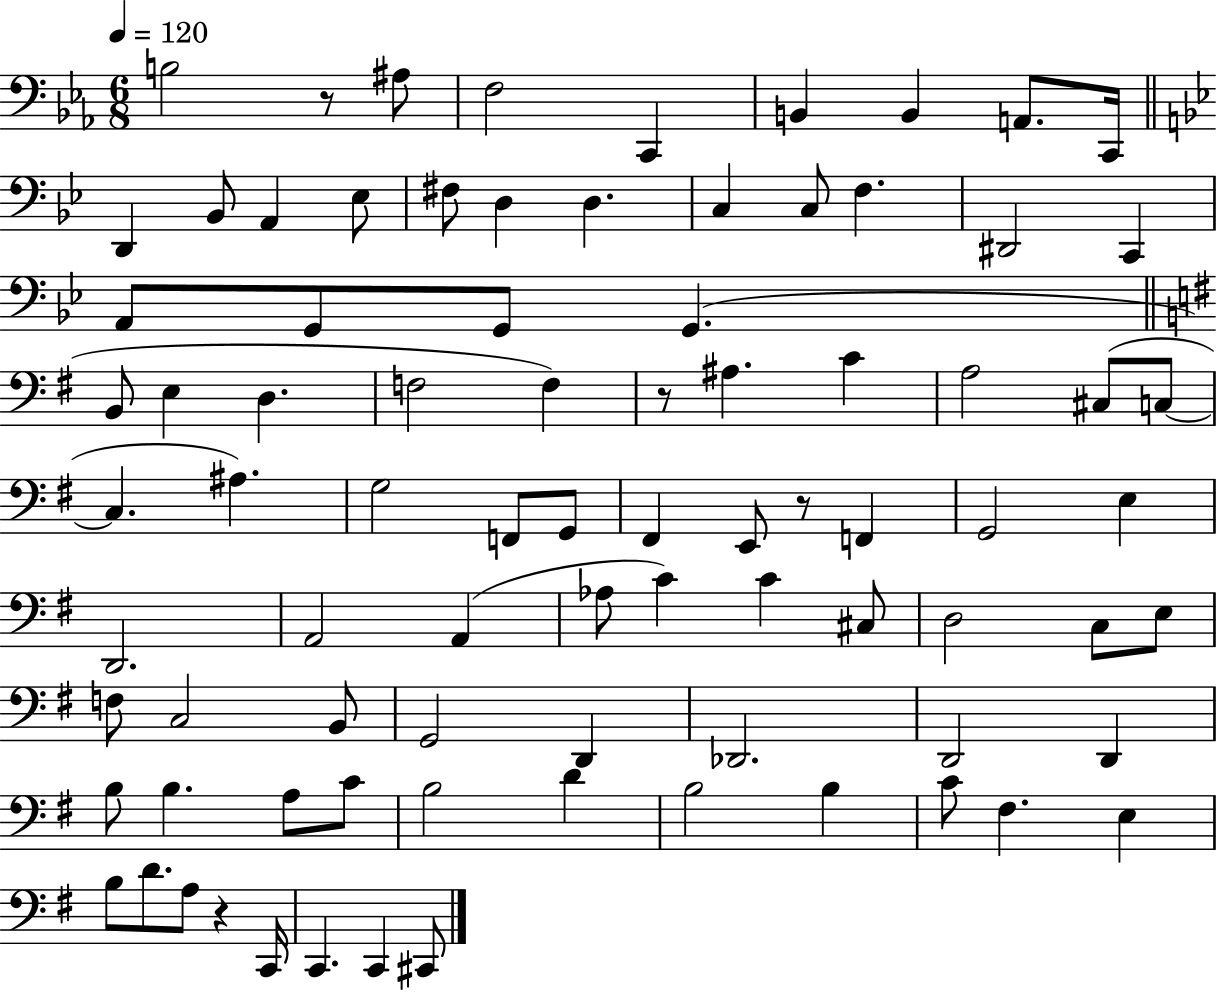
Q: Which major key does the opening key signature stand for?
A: Eb major